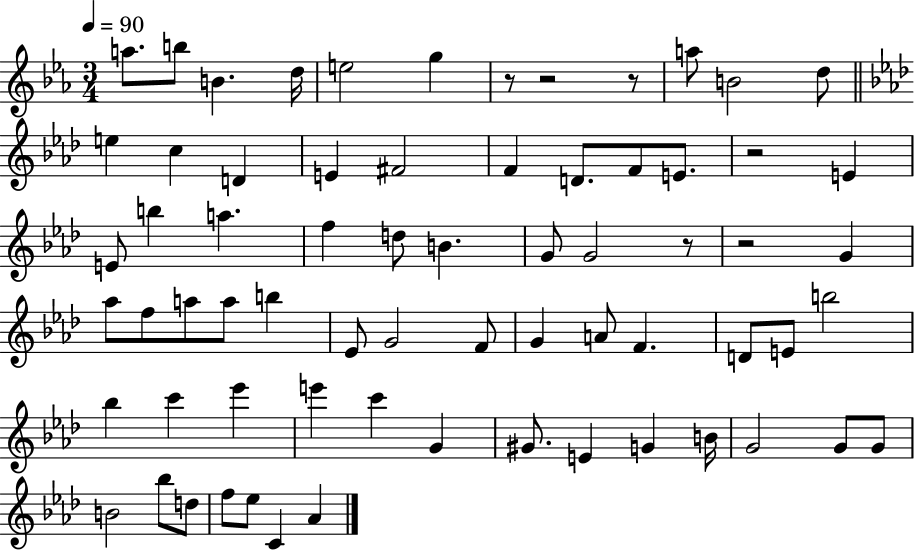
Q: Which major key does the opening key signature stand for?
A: Eb major